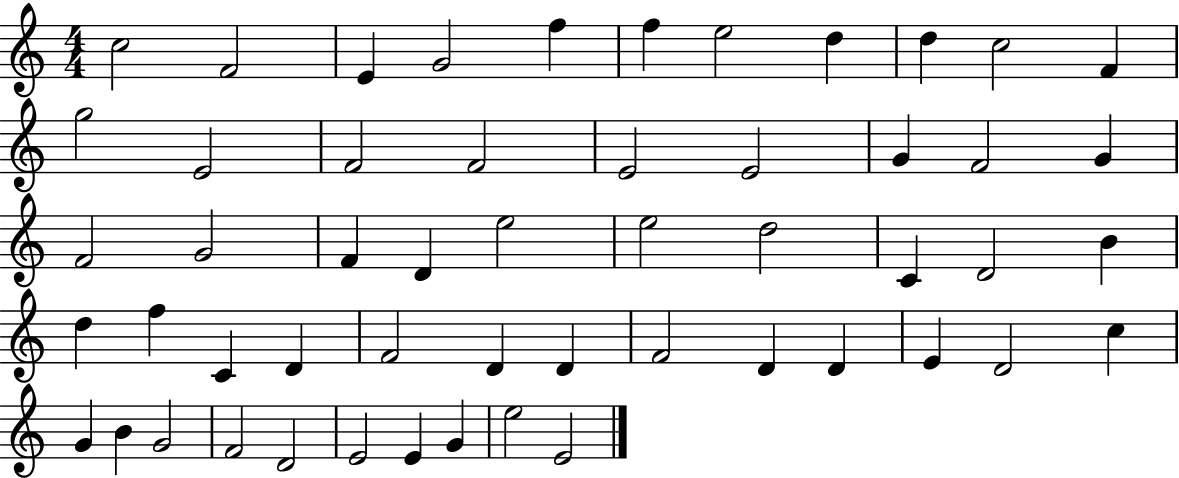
C5/h F4/h E4/q G4/h F5/q F5/q E5/h D5/q D5/q C5/h F4/q G5/h E4/h F4/h F4/h E4/h E4/h G4/q F4/h G4/q F4/h G4/h F4/q D4/q E5/h E5/h D5/h C4/q D4/h B4/q D5/q F5/q C4/q D4/q F4/h D4/q D4/q F4/h D4/q D4/q E4/q D4/h C5/q G4/q B4/q G4/h F4/h D4/h E4/h E4/q G4/q E5/h E4/h